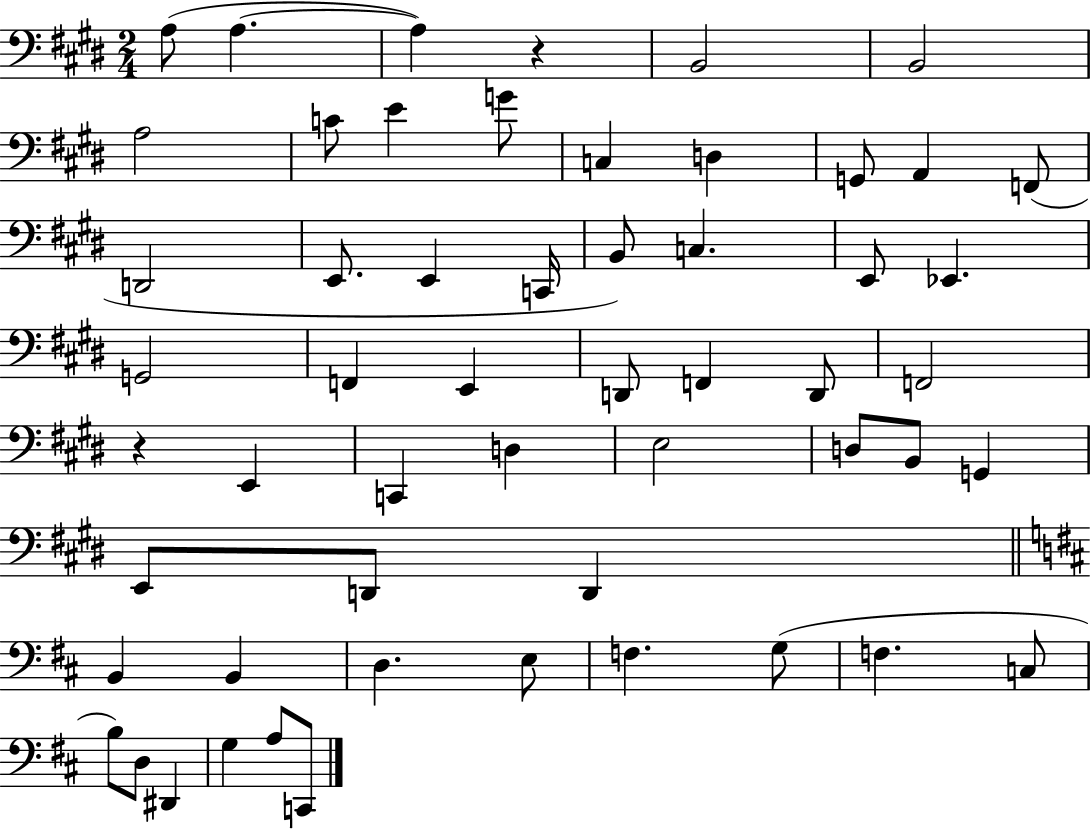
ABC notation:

X:1
T:
M:2/4
L:1/8
K:E clef=bass
(A, A,3- | A,2) z2 | B,,4 | B,,4 |
A,4 | =C E2 =G | =C,2 =D,2 | =G,, A,,2 (=F,, |
=D,,4 | E,,3/2 E,,2 =C,,/2 | B,,) =C,3 | E,, _E,,3 |
=G,,4 | =F,,2 E,,2 | =D,, =F,,2 =D,, | =F,,4 |
z2 E,,2 | =C,,2 =D,2 | E,4 | =D, B,, =G,,2 |
E,, =D,, =D,,2 ||
K:D clef=bass
B,,2 B,,2 | D,3 E, | =F,3 (G, | =F,3 =C, |
B,) D, ^D,,2 | G,2 A, =C,, |]